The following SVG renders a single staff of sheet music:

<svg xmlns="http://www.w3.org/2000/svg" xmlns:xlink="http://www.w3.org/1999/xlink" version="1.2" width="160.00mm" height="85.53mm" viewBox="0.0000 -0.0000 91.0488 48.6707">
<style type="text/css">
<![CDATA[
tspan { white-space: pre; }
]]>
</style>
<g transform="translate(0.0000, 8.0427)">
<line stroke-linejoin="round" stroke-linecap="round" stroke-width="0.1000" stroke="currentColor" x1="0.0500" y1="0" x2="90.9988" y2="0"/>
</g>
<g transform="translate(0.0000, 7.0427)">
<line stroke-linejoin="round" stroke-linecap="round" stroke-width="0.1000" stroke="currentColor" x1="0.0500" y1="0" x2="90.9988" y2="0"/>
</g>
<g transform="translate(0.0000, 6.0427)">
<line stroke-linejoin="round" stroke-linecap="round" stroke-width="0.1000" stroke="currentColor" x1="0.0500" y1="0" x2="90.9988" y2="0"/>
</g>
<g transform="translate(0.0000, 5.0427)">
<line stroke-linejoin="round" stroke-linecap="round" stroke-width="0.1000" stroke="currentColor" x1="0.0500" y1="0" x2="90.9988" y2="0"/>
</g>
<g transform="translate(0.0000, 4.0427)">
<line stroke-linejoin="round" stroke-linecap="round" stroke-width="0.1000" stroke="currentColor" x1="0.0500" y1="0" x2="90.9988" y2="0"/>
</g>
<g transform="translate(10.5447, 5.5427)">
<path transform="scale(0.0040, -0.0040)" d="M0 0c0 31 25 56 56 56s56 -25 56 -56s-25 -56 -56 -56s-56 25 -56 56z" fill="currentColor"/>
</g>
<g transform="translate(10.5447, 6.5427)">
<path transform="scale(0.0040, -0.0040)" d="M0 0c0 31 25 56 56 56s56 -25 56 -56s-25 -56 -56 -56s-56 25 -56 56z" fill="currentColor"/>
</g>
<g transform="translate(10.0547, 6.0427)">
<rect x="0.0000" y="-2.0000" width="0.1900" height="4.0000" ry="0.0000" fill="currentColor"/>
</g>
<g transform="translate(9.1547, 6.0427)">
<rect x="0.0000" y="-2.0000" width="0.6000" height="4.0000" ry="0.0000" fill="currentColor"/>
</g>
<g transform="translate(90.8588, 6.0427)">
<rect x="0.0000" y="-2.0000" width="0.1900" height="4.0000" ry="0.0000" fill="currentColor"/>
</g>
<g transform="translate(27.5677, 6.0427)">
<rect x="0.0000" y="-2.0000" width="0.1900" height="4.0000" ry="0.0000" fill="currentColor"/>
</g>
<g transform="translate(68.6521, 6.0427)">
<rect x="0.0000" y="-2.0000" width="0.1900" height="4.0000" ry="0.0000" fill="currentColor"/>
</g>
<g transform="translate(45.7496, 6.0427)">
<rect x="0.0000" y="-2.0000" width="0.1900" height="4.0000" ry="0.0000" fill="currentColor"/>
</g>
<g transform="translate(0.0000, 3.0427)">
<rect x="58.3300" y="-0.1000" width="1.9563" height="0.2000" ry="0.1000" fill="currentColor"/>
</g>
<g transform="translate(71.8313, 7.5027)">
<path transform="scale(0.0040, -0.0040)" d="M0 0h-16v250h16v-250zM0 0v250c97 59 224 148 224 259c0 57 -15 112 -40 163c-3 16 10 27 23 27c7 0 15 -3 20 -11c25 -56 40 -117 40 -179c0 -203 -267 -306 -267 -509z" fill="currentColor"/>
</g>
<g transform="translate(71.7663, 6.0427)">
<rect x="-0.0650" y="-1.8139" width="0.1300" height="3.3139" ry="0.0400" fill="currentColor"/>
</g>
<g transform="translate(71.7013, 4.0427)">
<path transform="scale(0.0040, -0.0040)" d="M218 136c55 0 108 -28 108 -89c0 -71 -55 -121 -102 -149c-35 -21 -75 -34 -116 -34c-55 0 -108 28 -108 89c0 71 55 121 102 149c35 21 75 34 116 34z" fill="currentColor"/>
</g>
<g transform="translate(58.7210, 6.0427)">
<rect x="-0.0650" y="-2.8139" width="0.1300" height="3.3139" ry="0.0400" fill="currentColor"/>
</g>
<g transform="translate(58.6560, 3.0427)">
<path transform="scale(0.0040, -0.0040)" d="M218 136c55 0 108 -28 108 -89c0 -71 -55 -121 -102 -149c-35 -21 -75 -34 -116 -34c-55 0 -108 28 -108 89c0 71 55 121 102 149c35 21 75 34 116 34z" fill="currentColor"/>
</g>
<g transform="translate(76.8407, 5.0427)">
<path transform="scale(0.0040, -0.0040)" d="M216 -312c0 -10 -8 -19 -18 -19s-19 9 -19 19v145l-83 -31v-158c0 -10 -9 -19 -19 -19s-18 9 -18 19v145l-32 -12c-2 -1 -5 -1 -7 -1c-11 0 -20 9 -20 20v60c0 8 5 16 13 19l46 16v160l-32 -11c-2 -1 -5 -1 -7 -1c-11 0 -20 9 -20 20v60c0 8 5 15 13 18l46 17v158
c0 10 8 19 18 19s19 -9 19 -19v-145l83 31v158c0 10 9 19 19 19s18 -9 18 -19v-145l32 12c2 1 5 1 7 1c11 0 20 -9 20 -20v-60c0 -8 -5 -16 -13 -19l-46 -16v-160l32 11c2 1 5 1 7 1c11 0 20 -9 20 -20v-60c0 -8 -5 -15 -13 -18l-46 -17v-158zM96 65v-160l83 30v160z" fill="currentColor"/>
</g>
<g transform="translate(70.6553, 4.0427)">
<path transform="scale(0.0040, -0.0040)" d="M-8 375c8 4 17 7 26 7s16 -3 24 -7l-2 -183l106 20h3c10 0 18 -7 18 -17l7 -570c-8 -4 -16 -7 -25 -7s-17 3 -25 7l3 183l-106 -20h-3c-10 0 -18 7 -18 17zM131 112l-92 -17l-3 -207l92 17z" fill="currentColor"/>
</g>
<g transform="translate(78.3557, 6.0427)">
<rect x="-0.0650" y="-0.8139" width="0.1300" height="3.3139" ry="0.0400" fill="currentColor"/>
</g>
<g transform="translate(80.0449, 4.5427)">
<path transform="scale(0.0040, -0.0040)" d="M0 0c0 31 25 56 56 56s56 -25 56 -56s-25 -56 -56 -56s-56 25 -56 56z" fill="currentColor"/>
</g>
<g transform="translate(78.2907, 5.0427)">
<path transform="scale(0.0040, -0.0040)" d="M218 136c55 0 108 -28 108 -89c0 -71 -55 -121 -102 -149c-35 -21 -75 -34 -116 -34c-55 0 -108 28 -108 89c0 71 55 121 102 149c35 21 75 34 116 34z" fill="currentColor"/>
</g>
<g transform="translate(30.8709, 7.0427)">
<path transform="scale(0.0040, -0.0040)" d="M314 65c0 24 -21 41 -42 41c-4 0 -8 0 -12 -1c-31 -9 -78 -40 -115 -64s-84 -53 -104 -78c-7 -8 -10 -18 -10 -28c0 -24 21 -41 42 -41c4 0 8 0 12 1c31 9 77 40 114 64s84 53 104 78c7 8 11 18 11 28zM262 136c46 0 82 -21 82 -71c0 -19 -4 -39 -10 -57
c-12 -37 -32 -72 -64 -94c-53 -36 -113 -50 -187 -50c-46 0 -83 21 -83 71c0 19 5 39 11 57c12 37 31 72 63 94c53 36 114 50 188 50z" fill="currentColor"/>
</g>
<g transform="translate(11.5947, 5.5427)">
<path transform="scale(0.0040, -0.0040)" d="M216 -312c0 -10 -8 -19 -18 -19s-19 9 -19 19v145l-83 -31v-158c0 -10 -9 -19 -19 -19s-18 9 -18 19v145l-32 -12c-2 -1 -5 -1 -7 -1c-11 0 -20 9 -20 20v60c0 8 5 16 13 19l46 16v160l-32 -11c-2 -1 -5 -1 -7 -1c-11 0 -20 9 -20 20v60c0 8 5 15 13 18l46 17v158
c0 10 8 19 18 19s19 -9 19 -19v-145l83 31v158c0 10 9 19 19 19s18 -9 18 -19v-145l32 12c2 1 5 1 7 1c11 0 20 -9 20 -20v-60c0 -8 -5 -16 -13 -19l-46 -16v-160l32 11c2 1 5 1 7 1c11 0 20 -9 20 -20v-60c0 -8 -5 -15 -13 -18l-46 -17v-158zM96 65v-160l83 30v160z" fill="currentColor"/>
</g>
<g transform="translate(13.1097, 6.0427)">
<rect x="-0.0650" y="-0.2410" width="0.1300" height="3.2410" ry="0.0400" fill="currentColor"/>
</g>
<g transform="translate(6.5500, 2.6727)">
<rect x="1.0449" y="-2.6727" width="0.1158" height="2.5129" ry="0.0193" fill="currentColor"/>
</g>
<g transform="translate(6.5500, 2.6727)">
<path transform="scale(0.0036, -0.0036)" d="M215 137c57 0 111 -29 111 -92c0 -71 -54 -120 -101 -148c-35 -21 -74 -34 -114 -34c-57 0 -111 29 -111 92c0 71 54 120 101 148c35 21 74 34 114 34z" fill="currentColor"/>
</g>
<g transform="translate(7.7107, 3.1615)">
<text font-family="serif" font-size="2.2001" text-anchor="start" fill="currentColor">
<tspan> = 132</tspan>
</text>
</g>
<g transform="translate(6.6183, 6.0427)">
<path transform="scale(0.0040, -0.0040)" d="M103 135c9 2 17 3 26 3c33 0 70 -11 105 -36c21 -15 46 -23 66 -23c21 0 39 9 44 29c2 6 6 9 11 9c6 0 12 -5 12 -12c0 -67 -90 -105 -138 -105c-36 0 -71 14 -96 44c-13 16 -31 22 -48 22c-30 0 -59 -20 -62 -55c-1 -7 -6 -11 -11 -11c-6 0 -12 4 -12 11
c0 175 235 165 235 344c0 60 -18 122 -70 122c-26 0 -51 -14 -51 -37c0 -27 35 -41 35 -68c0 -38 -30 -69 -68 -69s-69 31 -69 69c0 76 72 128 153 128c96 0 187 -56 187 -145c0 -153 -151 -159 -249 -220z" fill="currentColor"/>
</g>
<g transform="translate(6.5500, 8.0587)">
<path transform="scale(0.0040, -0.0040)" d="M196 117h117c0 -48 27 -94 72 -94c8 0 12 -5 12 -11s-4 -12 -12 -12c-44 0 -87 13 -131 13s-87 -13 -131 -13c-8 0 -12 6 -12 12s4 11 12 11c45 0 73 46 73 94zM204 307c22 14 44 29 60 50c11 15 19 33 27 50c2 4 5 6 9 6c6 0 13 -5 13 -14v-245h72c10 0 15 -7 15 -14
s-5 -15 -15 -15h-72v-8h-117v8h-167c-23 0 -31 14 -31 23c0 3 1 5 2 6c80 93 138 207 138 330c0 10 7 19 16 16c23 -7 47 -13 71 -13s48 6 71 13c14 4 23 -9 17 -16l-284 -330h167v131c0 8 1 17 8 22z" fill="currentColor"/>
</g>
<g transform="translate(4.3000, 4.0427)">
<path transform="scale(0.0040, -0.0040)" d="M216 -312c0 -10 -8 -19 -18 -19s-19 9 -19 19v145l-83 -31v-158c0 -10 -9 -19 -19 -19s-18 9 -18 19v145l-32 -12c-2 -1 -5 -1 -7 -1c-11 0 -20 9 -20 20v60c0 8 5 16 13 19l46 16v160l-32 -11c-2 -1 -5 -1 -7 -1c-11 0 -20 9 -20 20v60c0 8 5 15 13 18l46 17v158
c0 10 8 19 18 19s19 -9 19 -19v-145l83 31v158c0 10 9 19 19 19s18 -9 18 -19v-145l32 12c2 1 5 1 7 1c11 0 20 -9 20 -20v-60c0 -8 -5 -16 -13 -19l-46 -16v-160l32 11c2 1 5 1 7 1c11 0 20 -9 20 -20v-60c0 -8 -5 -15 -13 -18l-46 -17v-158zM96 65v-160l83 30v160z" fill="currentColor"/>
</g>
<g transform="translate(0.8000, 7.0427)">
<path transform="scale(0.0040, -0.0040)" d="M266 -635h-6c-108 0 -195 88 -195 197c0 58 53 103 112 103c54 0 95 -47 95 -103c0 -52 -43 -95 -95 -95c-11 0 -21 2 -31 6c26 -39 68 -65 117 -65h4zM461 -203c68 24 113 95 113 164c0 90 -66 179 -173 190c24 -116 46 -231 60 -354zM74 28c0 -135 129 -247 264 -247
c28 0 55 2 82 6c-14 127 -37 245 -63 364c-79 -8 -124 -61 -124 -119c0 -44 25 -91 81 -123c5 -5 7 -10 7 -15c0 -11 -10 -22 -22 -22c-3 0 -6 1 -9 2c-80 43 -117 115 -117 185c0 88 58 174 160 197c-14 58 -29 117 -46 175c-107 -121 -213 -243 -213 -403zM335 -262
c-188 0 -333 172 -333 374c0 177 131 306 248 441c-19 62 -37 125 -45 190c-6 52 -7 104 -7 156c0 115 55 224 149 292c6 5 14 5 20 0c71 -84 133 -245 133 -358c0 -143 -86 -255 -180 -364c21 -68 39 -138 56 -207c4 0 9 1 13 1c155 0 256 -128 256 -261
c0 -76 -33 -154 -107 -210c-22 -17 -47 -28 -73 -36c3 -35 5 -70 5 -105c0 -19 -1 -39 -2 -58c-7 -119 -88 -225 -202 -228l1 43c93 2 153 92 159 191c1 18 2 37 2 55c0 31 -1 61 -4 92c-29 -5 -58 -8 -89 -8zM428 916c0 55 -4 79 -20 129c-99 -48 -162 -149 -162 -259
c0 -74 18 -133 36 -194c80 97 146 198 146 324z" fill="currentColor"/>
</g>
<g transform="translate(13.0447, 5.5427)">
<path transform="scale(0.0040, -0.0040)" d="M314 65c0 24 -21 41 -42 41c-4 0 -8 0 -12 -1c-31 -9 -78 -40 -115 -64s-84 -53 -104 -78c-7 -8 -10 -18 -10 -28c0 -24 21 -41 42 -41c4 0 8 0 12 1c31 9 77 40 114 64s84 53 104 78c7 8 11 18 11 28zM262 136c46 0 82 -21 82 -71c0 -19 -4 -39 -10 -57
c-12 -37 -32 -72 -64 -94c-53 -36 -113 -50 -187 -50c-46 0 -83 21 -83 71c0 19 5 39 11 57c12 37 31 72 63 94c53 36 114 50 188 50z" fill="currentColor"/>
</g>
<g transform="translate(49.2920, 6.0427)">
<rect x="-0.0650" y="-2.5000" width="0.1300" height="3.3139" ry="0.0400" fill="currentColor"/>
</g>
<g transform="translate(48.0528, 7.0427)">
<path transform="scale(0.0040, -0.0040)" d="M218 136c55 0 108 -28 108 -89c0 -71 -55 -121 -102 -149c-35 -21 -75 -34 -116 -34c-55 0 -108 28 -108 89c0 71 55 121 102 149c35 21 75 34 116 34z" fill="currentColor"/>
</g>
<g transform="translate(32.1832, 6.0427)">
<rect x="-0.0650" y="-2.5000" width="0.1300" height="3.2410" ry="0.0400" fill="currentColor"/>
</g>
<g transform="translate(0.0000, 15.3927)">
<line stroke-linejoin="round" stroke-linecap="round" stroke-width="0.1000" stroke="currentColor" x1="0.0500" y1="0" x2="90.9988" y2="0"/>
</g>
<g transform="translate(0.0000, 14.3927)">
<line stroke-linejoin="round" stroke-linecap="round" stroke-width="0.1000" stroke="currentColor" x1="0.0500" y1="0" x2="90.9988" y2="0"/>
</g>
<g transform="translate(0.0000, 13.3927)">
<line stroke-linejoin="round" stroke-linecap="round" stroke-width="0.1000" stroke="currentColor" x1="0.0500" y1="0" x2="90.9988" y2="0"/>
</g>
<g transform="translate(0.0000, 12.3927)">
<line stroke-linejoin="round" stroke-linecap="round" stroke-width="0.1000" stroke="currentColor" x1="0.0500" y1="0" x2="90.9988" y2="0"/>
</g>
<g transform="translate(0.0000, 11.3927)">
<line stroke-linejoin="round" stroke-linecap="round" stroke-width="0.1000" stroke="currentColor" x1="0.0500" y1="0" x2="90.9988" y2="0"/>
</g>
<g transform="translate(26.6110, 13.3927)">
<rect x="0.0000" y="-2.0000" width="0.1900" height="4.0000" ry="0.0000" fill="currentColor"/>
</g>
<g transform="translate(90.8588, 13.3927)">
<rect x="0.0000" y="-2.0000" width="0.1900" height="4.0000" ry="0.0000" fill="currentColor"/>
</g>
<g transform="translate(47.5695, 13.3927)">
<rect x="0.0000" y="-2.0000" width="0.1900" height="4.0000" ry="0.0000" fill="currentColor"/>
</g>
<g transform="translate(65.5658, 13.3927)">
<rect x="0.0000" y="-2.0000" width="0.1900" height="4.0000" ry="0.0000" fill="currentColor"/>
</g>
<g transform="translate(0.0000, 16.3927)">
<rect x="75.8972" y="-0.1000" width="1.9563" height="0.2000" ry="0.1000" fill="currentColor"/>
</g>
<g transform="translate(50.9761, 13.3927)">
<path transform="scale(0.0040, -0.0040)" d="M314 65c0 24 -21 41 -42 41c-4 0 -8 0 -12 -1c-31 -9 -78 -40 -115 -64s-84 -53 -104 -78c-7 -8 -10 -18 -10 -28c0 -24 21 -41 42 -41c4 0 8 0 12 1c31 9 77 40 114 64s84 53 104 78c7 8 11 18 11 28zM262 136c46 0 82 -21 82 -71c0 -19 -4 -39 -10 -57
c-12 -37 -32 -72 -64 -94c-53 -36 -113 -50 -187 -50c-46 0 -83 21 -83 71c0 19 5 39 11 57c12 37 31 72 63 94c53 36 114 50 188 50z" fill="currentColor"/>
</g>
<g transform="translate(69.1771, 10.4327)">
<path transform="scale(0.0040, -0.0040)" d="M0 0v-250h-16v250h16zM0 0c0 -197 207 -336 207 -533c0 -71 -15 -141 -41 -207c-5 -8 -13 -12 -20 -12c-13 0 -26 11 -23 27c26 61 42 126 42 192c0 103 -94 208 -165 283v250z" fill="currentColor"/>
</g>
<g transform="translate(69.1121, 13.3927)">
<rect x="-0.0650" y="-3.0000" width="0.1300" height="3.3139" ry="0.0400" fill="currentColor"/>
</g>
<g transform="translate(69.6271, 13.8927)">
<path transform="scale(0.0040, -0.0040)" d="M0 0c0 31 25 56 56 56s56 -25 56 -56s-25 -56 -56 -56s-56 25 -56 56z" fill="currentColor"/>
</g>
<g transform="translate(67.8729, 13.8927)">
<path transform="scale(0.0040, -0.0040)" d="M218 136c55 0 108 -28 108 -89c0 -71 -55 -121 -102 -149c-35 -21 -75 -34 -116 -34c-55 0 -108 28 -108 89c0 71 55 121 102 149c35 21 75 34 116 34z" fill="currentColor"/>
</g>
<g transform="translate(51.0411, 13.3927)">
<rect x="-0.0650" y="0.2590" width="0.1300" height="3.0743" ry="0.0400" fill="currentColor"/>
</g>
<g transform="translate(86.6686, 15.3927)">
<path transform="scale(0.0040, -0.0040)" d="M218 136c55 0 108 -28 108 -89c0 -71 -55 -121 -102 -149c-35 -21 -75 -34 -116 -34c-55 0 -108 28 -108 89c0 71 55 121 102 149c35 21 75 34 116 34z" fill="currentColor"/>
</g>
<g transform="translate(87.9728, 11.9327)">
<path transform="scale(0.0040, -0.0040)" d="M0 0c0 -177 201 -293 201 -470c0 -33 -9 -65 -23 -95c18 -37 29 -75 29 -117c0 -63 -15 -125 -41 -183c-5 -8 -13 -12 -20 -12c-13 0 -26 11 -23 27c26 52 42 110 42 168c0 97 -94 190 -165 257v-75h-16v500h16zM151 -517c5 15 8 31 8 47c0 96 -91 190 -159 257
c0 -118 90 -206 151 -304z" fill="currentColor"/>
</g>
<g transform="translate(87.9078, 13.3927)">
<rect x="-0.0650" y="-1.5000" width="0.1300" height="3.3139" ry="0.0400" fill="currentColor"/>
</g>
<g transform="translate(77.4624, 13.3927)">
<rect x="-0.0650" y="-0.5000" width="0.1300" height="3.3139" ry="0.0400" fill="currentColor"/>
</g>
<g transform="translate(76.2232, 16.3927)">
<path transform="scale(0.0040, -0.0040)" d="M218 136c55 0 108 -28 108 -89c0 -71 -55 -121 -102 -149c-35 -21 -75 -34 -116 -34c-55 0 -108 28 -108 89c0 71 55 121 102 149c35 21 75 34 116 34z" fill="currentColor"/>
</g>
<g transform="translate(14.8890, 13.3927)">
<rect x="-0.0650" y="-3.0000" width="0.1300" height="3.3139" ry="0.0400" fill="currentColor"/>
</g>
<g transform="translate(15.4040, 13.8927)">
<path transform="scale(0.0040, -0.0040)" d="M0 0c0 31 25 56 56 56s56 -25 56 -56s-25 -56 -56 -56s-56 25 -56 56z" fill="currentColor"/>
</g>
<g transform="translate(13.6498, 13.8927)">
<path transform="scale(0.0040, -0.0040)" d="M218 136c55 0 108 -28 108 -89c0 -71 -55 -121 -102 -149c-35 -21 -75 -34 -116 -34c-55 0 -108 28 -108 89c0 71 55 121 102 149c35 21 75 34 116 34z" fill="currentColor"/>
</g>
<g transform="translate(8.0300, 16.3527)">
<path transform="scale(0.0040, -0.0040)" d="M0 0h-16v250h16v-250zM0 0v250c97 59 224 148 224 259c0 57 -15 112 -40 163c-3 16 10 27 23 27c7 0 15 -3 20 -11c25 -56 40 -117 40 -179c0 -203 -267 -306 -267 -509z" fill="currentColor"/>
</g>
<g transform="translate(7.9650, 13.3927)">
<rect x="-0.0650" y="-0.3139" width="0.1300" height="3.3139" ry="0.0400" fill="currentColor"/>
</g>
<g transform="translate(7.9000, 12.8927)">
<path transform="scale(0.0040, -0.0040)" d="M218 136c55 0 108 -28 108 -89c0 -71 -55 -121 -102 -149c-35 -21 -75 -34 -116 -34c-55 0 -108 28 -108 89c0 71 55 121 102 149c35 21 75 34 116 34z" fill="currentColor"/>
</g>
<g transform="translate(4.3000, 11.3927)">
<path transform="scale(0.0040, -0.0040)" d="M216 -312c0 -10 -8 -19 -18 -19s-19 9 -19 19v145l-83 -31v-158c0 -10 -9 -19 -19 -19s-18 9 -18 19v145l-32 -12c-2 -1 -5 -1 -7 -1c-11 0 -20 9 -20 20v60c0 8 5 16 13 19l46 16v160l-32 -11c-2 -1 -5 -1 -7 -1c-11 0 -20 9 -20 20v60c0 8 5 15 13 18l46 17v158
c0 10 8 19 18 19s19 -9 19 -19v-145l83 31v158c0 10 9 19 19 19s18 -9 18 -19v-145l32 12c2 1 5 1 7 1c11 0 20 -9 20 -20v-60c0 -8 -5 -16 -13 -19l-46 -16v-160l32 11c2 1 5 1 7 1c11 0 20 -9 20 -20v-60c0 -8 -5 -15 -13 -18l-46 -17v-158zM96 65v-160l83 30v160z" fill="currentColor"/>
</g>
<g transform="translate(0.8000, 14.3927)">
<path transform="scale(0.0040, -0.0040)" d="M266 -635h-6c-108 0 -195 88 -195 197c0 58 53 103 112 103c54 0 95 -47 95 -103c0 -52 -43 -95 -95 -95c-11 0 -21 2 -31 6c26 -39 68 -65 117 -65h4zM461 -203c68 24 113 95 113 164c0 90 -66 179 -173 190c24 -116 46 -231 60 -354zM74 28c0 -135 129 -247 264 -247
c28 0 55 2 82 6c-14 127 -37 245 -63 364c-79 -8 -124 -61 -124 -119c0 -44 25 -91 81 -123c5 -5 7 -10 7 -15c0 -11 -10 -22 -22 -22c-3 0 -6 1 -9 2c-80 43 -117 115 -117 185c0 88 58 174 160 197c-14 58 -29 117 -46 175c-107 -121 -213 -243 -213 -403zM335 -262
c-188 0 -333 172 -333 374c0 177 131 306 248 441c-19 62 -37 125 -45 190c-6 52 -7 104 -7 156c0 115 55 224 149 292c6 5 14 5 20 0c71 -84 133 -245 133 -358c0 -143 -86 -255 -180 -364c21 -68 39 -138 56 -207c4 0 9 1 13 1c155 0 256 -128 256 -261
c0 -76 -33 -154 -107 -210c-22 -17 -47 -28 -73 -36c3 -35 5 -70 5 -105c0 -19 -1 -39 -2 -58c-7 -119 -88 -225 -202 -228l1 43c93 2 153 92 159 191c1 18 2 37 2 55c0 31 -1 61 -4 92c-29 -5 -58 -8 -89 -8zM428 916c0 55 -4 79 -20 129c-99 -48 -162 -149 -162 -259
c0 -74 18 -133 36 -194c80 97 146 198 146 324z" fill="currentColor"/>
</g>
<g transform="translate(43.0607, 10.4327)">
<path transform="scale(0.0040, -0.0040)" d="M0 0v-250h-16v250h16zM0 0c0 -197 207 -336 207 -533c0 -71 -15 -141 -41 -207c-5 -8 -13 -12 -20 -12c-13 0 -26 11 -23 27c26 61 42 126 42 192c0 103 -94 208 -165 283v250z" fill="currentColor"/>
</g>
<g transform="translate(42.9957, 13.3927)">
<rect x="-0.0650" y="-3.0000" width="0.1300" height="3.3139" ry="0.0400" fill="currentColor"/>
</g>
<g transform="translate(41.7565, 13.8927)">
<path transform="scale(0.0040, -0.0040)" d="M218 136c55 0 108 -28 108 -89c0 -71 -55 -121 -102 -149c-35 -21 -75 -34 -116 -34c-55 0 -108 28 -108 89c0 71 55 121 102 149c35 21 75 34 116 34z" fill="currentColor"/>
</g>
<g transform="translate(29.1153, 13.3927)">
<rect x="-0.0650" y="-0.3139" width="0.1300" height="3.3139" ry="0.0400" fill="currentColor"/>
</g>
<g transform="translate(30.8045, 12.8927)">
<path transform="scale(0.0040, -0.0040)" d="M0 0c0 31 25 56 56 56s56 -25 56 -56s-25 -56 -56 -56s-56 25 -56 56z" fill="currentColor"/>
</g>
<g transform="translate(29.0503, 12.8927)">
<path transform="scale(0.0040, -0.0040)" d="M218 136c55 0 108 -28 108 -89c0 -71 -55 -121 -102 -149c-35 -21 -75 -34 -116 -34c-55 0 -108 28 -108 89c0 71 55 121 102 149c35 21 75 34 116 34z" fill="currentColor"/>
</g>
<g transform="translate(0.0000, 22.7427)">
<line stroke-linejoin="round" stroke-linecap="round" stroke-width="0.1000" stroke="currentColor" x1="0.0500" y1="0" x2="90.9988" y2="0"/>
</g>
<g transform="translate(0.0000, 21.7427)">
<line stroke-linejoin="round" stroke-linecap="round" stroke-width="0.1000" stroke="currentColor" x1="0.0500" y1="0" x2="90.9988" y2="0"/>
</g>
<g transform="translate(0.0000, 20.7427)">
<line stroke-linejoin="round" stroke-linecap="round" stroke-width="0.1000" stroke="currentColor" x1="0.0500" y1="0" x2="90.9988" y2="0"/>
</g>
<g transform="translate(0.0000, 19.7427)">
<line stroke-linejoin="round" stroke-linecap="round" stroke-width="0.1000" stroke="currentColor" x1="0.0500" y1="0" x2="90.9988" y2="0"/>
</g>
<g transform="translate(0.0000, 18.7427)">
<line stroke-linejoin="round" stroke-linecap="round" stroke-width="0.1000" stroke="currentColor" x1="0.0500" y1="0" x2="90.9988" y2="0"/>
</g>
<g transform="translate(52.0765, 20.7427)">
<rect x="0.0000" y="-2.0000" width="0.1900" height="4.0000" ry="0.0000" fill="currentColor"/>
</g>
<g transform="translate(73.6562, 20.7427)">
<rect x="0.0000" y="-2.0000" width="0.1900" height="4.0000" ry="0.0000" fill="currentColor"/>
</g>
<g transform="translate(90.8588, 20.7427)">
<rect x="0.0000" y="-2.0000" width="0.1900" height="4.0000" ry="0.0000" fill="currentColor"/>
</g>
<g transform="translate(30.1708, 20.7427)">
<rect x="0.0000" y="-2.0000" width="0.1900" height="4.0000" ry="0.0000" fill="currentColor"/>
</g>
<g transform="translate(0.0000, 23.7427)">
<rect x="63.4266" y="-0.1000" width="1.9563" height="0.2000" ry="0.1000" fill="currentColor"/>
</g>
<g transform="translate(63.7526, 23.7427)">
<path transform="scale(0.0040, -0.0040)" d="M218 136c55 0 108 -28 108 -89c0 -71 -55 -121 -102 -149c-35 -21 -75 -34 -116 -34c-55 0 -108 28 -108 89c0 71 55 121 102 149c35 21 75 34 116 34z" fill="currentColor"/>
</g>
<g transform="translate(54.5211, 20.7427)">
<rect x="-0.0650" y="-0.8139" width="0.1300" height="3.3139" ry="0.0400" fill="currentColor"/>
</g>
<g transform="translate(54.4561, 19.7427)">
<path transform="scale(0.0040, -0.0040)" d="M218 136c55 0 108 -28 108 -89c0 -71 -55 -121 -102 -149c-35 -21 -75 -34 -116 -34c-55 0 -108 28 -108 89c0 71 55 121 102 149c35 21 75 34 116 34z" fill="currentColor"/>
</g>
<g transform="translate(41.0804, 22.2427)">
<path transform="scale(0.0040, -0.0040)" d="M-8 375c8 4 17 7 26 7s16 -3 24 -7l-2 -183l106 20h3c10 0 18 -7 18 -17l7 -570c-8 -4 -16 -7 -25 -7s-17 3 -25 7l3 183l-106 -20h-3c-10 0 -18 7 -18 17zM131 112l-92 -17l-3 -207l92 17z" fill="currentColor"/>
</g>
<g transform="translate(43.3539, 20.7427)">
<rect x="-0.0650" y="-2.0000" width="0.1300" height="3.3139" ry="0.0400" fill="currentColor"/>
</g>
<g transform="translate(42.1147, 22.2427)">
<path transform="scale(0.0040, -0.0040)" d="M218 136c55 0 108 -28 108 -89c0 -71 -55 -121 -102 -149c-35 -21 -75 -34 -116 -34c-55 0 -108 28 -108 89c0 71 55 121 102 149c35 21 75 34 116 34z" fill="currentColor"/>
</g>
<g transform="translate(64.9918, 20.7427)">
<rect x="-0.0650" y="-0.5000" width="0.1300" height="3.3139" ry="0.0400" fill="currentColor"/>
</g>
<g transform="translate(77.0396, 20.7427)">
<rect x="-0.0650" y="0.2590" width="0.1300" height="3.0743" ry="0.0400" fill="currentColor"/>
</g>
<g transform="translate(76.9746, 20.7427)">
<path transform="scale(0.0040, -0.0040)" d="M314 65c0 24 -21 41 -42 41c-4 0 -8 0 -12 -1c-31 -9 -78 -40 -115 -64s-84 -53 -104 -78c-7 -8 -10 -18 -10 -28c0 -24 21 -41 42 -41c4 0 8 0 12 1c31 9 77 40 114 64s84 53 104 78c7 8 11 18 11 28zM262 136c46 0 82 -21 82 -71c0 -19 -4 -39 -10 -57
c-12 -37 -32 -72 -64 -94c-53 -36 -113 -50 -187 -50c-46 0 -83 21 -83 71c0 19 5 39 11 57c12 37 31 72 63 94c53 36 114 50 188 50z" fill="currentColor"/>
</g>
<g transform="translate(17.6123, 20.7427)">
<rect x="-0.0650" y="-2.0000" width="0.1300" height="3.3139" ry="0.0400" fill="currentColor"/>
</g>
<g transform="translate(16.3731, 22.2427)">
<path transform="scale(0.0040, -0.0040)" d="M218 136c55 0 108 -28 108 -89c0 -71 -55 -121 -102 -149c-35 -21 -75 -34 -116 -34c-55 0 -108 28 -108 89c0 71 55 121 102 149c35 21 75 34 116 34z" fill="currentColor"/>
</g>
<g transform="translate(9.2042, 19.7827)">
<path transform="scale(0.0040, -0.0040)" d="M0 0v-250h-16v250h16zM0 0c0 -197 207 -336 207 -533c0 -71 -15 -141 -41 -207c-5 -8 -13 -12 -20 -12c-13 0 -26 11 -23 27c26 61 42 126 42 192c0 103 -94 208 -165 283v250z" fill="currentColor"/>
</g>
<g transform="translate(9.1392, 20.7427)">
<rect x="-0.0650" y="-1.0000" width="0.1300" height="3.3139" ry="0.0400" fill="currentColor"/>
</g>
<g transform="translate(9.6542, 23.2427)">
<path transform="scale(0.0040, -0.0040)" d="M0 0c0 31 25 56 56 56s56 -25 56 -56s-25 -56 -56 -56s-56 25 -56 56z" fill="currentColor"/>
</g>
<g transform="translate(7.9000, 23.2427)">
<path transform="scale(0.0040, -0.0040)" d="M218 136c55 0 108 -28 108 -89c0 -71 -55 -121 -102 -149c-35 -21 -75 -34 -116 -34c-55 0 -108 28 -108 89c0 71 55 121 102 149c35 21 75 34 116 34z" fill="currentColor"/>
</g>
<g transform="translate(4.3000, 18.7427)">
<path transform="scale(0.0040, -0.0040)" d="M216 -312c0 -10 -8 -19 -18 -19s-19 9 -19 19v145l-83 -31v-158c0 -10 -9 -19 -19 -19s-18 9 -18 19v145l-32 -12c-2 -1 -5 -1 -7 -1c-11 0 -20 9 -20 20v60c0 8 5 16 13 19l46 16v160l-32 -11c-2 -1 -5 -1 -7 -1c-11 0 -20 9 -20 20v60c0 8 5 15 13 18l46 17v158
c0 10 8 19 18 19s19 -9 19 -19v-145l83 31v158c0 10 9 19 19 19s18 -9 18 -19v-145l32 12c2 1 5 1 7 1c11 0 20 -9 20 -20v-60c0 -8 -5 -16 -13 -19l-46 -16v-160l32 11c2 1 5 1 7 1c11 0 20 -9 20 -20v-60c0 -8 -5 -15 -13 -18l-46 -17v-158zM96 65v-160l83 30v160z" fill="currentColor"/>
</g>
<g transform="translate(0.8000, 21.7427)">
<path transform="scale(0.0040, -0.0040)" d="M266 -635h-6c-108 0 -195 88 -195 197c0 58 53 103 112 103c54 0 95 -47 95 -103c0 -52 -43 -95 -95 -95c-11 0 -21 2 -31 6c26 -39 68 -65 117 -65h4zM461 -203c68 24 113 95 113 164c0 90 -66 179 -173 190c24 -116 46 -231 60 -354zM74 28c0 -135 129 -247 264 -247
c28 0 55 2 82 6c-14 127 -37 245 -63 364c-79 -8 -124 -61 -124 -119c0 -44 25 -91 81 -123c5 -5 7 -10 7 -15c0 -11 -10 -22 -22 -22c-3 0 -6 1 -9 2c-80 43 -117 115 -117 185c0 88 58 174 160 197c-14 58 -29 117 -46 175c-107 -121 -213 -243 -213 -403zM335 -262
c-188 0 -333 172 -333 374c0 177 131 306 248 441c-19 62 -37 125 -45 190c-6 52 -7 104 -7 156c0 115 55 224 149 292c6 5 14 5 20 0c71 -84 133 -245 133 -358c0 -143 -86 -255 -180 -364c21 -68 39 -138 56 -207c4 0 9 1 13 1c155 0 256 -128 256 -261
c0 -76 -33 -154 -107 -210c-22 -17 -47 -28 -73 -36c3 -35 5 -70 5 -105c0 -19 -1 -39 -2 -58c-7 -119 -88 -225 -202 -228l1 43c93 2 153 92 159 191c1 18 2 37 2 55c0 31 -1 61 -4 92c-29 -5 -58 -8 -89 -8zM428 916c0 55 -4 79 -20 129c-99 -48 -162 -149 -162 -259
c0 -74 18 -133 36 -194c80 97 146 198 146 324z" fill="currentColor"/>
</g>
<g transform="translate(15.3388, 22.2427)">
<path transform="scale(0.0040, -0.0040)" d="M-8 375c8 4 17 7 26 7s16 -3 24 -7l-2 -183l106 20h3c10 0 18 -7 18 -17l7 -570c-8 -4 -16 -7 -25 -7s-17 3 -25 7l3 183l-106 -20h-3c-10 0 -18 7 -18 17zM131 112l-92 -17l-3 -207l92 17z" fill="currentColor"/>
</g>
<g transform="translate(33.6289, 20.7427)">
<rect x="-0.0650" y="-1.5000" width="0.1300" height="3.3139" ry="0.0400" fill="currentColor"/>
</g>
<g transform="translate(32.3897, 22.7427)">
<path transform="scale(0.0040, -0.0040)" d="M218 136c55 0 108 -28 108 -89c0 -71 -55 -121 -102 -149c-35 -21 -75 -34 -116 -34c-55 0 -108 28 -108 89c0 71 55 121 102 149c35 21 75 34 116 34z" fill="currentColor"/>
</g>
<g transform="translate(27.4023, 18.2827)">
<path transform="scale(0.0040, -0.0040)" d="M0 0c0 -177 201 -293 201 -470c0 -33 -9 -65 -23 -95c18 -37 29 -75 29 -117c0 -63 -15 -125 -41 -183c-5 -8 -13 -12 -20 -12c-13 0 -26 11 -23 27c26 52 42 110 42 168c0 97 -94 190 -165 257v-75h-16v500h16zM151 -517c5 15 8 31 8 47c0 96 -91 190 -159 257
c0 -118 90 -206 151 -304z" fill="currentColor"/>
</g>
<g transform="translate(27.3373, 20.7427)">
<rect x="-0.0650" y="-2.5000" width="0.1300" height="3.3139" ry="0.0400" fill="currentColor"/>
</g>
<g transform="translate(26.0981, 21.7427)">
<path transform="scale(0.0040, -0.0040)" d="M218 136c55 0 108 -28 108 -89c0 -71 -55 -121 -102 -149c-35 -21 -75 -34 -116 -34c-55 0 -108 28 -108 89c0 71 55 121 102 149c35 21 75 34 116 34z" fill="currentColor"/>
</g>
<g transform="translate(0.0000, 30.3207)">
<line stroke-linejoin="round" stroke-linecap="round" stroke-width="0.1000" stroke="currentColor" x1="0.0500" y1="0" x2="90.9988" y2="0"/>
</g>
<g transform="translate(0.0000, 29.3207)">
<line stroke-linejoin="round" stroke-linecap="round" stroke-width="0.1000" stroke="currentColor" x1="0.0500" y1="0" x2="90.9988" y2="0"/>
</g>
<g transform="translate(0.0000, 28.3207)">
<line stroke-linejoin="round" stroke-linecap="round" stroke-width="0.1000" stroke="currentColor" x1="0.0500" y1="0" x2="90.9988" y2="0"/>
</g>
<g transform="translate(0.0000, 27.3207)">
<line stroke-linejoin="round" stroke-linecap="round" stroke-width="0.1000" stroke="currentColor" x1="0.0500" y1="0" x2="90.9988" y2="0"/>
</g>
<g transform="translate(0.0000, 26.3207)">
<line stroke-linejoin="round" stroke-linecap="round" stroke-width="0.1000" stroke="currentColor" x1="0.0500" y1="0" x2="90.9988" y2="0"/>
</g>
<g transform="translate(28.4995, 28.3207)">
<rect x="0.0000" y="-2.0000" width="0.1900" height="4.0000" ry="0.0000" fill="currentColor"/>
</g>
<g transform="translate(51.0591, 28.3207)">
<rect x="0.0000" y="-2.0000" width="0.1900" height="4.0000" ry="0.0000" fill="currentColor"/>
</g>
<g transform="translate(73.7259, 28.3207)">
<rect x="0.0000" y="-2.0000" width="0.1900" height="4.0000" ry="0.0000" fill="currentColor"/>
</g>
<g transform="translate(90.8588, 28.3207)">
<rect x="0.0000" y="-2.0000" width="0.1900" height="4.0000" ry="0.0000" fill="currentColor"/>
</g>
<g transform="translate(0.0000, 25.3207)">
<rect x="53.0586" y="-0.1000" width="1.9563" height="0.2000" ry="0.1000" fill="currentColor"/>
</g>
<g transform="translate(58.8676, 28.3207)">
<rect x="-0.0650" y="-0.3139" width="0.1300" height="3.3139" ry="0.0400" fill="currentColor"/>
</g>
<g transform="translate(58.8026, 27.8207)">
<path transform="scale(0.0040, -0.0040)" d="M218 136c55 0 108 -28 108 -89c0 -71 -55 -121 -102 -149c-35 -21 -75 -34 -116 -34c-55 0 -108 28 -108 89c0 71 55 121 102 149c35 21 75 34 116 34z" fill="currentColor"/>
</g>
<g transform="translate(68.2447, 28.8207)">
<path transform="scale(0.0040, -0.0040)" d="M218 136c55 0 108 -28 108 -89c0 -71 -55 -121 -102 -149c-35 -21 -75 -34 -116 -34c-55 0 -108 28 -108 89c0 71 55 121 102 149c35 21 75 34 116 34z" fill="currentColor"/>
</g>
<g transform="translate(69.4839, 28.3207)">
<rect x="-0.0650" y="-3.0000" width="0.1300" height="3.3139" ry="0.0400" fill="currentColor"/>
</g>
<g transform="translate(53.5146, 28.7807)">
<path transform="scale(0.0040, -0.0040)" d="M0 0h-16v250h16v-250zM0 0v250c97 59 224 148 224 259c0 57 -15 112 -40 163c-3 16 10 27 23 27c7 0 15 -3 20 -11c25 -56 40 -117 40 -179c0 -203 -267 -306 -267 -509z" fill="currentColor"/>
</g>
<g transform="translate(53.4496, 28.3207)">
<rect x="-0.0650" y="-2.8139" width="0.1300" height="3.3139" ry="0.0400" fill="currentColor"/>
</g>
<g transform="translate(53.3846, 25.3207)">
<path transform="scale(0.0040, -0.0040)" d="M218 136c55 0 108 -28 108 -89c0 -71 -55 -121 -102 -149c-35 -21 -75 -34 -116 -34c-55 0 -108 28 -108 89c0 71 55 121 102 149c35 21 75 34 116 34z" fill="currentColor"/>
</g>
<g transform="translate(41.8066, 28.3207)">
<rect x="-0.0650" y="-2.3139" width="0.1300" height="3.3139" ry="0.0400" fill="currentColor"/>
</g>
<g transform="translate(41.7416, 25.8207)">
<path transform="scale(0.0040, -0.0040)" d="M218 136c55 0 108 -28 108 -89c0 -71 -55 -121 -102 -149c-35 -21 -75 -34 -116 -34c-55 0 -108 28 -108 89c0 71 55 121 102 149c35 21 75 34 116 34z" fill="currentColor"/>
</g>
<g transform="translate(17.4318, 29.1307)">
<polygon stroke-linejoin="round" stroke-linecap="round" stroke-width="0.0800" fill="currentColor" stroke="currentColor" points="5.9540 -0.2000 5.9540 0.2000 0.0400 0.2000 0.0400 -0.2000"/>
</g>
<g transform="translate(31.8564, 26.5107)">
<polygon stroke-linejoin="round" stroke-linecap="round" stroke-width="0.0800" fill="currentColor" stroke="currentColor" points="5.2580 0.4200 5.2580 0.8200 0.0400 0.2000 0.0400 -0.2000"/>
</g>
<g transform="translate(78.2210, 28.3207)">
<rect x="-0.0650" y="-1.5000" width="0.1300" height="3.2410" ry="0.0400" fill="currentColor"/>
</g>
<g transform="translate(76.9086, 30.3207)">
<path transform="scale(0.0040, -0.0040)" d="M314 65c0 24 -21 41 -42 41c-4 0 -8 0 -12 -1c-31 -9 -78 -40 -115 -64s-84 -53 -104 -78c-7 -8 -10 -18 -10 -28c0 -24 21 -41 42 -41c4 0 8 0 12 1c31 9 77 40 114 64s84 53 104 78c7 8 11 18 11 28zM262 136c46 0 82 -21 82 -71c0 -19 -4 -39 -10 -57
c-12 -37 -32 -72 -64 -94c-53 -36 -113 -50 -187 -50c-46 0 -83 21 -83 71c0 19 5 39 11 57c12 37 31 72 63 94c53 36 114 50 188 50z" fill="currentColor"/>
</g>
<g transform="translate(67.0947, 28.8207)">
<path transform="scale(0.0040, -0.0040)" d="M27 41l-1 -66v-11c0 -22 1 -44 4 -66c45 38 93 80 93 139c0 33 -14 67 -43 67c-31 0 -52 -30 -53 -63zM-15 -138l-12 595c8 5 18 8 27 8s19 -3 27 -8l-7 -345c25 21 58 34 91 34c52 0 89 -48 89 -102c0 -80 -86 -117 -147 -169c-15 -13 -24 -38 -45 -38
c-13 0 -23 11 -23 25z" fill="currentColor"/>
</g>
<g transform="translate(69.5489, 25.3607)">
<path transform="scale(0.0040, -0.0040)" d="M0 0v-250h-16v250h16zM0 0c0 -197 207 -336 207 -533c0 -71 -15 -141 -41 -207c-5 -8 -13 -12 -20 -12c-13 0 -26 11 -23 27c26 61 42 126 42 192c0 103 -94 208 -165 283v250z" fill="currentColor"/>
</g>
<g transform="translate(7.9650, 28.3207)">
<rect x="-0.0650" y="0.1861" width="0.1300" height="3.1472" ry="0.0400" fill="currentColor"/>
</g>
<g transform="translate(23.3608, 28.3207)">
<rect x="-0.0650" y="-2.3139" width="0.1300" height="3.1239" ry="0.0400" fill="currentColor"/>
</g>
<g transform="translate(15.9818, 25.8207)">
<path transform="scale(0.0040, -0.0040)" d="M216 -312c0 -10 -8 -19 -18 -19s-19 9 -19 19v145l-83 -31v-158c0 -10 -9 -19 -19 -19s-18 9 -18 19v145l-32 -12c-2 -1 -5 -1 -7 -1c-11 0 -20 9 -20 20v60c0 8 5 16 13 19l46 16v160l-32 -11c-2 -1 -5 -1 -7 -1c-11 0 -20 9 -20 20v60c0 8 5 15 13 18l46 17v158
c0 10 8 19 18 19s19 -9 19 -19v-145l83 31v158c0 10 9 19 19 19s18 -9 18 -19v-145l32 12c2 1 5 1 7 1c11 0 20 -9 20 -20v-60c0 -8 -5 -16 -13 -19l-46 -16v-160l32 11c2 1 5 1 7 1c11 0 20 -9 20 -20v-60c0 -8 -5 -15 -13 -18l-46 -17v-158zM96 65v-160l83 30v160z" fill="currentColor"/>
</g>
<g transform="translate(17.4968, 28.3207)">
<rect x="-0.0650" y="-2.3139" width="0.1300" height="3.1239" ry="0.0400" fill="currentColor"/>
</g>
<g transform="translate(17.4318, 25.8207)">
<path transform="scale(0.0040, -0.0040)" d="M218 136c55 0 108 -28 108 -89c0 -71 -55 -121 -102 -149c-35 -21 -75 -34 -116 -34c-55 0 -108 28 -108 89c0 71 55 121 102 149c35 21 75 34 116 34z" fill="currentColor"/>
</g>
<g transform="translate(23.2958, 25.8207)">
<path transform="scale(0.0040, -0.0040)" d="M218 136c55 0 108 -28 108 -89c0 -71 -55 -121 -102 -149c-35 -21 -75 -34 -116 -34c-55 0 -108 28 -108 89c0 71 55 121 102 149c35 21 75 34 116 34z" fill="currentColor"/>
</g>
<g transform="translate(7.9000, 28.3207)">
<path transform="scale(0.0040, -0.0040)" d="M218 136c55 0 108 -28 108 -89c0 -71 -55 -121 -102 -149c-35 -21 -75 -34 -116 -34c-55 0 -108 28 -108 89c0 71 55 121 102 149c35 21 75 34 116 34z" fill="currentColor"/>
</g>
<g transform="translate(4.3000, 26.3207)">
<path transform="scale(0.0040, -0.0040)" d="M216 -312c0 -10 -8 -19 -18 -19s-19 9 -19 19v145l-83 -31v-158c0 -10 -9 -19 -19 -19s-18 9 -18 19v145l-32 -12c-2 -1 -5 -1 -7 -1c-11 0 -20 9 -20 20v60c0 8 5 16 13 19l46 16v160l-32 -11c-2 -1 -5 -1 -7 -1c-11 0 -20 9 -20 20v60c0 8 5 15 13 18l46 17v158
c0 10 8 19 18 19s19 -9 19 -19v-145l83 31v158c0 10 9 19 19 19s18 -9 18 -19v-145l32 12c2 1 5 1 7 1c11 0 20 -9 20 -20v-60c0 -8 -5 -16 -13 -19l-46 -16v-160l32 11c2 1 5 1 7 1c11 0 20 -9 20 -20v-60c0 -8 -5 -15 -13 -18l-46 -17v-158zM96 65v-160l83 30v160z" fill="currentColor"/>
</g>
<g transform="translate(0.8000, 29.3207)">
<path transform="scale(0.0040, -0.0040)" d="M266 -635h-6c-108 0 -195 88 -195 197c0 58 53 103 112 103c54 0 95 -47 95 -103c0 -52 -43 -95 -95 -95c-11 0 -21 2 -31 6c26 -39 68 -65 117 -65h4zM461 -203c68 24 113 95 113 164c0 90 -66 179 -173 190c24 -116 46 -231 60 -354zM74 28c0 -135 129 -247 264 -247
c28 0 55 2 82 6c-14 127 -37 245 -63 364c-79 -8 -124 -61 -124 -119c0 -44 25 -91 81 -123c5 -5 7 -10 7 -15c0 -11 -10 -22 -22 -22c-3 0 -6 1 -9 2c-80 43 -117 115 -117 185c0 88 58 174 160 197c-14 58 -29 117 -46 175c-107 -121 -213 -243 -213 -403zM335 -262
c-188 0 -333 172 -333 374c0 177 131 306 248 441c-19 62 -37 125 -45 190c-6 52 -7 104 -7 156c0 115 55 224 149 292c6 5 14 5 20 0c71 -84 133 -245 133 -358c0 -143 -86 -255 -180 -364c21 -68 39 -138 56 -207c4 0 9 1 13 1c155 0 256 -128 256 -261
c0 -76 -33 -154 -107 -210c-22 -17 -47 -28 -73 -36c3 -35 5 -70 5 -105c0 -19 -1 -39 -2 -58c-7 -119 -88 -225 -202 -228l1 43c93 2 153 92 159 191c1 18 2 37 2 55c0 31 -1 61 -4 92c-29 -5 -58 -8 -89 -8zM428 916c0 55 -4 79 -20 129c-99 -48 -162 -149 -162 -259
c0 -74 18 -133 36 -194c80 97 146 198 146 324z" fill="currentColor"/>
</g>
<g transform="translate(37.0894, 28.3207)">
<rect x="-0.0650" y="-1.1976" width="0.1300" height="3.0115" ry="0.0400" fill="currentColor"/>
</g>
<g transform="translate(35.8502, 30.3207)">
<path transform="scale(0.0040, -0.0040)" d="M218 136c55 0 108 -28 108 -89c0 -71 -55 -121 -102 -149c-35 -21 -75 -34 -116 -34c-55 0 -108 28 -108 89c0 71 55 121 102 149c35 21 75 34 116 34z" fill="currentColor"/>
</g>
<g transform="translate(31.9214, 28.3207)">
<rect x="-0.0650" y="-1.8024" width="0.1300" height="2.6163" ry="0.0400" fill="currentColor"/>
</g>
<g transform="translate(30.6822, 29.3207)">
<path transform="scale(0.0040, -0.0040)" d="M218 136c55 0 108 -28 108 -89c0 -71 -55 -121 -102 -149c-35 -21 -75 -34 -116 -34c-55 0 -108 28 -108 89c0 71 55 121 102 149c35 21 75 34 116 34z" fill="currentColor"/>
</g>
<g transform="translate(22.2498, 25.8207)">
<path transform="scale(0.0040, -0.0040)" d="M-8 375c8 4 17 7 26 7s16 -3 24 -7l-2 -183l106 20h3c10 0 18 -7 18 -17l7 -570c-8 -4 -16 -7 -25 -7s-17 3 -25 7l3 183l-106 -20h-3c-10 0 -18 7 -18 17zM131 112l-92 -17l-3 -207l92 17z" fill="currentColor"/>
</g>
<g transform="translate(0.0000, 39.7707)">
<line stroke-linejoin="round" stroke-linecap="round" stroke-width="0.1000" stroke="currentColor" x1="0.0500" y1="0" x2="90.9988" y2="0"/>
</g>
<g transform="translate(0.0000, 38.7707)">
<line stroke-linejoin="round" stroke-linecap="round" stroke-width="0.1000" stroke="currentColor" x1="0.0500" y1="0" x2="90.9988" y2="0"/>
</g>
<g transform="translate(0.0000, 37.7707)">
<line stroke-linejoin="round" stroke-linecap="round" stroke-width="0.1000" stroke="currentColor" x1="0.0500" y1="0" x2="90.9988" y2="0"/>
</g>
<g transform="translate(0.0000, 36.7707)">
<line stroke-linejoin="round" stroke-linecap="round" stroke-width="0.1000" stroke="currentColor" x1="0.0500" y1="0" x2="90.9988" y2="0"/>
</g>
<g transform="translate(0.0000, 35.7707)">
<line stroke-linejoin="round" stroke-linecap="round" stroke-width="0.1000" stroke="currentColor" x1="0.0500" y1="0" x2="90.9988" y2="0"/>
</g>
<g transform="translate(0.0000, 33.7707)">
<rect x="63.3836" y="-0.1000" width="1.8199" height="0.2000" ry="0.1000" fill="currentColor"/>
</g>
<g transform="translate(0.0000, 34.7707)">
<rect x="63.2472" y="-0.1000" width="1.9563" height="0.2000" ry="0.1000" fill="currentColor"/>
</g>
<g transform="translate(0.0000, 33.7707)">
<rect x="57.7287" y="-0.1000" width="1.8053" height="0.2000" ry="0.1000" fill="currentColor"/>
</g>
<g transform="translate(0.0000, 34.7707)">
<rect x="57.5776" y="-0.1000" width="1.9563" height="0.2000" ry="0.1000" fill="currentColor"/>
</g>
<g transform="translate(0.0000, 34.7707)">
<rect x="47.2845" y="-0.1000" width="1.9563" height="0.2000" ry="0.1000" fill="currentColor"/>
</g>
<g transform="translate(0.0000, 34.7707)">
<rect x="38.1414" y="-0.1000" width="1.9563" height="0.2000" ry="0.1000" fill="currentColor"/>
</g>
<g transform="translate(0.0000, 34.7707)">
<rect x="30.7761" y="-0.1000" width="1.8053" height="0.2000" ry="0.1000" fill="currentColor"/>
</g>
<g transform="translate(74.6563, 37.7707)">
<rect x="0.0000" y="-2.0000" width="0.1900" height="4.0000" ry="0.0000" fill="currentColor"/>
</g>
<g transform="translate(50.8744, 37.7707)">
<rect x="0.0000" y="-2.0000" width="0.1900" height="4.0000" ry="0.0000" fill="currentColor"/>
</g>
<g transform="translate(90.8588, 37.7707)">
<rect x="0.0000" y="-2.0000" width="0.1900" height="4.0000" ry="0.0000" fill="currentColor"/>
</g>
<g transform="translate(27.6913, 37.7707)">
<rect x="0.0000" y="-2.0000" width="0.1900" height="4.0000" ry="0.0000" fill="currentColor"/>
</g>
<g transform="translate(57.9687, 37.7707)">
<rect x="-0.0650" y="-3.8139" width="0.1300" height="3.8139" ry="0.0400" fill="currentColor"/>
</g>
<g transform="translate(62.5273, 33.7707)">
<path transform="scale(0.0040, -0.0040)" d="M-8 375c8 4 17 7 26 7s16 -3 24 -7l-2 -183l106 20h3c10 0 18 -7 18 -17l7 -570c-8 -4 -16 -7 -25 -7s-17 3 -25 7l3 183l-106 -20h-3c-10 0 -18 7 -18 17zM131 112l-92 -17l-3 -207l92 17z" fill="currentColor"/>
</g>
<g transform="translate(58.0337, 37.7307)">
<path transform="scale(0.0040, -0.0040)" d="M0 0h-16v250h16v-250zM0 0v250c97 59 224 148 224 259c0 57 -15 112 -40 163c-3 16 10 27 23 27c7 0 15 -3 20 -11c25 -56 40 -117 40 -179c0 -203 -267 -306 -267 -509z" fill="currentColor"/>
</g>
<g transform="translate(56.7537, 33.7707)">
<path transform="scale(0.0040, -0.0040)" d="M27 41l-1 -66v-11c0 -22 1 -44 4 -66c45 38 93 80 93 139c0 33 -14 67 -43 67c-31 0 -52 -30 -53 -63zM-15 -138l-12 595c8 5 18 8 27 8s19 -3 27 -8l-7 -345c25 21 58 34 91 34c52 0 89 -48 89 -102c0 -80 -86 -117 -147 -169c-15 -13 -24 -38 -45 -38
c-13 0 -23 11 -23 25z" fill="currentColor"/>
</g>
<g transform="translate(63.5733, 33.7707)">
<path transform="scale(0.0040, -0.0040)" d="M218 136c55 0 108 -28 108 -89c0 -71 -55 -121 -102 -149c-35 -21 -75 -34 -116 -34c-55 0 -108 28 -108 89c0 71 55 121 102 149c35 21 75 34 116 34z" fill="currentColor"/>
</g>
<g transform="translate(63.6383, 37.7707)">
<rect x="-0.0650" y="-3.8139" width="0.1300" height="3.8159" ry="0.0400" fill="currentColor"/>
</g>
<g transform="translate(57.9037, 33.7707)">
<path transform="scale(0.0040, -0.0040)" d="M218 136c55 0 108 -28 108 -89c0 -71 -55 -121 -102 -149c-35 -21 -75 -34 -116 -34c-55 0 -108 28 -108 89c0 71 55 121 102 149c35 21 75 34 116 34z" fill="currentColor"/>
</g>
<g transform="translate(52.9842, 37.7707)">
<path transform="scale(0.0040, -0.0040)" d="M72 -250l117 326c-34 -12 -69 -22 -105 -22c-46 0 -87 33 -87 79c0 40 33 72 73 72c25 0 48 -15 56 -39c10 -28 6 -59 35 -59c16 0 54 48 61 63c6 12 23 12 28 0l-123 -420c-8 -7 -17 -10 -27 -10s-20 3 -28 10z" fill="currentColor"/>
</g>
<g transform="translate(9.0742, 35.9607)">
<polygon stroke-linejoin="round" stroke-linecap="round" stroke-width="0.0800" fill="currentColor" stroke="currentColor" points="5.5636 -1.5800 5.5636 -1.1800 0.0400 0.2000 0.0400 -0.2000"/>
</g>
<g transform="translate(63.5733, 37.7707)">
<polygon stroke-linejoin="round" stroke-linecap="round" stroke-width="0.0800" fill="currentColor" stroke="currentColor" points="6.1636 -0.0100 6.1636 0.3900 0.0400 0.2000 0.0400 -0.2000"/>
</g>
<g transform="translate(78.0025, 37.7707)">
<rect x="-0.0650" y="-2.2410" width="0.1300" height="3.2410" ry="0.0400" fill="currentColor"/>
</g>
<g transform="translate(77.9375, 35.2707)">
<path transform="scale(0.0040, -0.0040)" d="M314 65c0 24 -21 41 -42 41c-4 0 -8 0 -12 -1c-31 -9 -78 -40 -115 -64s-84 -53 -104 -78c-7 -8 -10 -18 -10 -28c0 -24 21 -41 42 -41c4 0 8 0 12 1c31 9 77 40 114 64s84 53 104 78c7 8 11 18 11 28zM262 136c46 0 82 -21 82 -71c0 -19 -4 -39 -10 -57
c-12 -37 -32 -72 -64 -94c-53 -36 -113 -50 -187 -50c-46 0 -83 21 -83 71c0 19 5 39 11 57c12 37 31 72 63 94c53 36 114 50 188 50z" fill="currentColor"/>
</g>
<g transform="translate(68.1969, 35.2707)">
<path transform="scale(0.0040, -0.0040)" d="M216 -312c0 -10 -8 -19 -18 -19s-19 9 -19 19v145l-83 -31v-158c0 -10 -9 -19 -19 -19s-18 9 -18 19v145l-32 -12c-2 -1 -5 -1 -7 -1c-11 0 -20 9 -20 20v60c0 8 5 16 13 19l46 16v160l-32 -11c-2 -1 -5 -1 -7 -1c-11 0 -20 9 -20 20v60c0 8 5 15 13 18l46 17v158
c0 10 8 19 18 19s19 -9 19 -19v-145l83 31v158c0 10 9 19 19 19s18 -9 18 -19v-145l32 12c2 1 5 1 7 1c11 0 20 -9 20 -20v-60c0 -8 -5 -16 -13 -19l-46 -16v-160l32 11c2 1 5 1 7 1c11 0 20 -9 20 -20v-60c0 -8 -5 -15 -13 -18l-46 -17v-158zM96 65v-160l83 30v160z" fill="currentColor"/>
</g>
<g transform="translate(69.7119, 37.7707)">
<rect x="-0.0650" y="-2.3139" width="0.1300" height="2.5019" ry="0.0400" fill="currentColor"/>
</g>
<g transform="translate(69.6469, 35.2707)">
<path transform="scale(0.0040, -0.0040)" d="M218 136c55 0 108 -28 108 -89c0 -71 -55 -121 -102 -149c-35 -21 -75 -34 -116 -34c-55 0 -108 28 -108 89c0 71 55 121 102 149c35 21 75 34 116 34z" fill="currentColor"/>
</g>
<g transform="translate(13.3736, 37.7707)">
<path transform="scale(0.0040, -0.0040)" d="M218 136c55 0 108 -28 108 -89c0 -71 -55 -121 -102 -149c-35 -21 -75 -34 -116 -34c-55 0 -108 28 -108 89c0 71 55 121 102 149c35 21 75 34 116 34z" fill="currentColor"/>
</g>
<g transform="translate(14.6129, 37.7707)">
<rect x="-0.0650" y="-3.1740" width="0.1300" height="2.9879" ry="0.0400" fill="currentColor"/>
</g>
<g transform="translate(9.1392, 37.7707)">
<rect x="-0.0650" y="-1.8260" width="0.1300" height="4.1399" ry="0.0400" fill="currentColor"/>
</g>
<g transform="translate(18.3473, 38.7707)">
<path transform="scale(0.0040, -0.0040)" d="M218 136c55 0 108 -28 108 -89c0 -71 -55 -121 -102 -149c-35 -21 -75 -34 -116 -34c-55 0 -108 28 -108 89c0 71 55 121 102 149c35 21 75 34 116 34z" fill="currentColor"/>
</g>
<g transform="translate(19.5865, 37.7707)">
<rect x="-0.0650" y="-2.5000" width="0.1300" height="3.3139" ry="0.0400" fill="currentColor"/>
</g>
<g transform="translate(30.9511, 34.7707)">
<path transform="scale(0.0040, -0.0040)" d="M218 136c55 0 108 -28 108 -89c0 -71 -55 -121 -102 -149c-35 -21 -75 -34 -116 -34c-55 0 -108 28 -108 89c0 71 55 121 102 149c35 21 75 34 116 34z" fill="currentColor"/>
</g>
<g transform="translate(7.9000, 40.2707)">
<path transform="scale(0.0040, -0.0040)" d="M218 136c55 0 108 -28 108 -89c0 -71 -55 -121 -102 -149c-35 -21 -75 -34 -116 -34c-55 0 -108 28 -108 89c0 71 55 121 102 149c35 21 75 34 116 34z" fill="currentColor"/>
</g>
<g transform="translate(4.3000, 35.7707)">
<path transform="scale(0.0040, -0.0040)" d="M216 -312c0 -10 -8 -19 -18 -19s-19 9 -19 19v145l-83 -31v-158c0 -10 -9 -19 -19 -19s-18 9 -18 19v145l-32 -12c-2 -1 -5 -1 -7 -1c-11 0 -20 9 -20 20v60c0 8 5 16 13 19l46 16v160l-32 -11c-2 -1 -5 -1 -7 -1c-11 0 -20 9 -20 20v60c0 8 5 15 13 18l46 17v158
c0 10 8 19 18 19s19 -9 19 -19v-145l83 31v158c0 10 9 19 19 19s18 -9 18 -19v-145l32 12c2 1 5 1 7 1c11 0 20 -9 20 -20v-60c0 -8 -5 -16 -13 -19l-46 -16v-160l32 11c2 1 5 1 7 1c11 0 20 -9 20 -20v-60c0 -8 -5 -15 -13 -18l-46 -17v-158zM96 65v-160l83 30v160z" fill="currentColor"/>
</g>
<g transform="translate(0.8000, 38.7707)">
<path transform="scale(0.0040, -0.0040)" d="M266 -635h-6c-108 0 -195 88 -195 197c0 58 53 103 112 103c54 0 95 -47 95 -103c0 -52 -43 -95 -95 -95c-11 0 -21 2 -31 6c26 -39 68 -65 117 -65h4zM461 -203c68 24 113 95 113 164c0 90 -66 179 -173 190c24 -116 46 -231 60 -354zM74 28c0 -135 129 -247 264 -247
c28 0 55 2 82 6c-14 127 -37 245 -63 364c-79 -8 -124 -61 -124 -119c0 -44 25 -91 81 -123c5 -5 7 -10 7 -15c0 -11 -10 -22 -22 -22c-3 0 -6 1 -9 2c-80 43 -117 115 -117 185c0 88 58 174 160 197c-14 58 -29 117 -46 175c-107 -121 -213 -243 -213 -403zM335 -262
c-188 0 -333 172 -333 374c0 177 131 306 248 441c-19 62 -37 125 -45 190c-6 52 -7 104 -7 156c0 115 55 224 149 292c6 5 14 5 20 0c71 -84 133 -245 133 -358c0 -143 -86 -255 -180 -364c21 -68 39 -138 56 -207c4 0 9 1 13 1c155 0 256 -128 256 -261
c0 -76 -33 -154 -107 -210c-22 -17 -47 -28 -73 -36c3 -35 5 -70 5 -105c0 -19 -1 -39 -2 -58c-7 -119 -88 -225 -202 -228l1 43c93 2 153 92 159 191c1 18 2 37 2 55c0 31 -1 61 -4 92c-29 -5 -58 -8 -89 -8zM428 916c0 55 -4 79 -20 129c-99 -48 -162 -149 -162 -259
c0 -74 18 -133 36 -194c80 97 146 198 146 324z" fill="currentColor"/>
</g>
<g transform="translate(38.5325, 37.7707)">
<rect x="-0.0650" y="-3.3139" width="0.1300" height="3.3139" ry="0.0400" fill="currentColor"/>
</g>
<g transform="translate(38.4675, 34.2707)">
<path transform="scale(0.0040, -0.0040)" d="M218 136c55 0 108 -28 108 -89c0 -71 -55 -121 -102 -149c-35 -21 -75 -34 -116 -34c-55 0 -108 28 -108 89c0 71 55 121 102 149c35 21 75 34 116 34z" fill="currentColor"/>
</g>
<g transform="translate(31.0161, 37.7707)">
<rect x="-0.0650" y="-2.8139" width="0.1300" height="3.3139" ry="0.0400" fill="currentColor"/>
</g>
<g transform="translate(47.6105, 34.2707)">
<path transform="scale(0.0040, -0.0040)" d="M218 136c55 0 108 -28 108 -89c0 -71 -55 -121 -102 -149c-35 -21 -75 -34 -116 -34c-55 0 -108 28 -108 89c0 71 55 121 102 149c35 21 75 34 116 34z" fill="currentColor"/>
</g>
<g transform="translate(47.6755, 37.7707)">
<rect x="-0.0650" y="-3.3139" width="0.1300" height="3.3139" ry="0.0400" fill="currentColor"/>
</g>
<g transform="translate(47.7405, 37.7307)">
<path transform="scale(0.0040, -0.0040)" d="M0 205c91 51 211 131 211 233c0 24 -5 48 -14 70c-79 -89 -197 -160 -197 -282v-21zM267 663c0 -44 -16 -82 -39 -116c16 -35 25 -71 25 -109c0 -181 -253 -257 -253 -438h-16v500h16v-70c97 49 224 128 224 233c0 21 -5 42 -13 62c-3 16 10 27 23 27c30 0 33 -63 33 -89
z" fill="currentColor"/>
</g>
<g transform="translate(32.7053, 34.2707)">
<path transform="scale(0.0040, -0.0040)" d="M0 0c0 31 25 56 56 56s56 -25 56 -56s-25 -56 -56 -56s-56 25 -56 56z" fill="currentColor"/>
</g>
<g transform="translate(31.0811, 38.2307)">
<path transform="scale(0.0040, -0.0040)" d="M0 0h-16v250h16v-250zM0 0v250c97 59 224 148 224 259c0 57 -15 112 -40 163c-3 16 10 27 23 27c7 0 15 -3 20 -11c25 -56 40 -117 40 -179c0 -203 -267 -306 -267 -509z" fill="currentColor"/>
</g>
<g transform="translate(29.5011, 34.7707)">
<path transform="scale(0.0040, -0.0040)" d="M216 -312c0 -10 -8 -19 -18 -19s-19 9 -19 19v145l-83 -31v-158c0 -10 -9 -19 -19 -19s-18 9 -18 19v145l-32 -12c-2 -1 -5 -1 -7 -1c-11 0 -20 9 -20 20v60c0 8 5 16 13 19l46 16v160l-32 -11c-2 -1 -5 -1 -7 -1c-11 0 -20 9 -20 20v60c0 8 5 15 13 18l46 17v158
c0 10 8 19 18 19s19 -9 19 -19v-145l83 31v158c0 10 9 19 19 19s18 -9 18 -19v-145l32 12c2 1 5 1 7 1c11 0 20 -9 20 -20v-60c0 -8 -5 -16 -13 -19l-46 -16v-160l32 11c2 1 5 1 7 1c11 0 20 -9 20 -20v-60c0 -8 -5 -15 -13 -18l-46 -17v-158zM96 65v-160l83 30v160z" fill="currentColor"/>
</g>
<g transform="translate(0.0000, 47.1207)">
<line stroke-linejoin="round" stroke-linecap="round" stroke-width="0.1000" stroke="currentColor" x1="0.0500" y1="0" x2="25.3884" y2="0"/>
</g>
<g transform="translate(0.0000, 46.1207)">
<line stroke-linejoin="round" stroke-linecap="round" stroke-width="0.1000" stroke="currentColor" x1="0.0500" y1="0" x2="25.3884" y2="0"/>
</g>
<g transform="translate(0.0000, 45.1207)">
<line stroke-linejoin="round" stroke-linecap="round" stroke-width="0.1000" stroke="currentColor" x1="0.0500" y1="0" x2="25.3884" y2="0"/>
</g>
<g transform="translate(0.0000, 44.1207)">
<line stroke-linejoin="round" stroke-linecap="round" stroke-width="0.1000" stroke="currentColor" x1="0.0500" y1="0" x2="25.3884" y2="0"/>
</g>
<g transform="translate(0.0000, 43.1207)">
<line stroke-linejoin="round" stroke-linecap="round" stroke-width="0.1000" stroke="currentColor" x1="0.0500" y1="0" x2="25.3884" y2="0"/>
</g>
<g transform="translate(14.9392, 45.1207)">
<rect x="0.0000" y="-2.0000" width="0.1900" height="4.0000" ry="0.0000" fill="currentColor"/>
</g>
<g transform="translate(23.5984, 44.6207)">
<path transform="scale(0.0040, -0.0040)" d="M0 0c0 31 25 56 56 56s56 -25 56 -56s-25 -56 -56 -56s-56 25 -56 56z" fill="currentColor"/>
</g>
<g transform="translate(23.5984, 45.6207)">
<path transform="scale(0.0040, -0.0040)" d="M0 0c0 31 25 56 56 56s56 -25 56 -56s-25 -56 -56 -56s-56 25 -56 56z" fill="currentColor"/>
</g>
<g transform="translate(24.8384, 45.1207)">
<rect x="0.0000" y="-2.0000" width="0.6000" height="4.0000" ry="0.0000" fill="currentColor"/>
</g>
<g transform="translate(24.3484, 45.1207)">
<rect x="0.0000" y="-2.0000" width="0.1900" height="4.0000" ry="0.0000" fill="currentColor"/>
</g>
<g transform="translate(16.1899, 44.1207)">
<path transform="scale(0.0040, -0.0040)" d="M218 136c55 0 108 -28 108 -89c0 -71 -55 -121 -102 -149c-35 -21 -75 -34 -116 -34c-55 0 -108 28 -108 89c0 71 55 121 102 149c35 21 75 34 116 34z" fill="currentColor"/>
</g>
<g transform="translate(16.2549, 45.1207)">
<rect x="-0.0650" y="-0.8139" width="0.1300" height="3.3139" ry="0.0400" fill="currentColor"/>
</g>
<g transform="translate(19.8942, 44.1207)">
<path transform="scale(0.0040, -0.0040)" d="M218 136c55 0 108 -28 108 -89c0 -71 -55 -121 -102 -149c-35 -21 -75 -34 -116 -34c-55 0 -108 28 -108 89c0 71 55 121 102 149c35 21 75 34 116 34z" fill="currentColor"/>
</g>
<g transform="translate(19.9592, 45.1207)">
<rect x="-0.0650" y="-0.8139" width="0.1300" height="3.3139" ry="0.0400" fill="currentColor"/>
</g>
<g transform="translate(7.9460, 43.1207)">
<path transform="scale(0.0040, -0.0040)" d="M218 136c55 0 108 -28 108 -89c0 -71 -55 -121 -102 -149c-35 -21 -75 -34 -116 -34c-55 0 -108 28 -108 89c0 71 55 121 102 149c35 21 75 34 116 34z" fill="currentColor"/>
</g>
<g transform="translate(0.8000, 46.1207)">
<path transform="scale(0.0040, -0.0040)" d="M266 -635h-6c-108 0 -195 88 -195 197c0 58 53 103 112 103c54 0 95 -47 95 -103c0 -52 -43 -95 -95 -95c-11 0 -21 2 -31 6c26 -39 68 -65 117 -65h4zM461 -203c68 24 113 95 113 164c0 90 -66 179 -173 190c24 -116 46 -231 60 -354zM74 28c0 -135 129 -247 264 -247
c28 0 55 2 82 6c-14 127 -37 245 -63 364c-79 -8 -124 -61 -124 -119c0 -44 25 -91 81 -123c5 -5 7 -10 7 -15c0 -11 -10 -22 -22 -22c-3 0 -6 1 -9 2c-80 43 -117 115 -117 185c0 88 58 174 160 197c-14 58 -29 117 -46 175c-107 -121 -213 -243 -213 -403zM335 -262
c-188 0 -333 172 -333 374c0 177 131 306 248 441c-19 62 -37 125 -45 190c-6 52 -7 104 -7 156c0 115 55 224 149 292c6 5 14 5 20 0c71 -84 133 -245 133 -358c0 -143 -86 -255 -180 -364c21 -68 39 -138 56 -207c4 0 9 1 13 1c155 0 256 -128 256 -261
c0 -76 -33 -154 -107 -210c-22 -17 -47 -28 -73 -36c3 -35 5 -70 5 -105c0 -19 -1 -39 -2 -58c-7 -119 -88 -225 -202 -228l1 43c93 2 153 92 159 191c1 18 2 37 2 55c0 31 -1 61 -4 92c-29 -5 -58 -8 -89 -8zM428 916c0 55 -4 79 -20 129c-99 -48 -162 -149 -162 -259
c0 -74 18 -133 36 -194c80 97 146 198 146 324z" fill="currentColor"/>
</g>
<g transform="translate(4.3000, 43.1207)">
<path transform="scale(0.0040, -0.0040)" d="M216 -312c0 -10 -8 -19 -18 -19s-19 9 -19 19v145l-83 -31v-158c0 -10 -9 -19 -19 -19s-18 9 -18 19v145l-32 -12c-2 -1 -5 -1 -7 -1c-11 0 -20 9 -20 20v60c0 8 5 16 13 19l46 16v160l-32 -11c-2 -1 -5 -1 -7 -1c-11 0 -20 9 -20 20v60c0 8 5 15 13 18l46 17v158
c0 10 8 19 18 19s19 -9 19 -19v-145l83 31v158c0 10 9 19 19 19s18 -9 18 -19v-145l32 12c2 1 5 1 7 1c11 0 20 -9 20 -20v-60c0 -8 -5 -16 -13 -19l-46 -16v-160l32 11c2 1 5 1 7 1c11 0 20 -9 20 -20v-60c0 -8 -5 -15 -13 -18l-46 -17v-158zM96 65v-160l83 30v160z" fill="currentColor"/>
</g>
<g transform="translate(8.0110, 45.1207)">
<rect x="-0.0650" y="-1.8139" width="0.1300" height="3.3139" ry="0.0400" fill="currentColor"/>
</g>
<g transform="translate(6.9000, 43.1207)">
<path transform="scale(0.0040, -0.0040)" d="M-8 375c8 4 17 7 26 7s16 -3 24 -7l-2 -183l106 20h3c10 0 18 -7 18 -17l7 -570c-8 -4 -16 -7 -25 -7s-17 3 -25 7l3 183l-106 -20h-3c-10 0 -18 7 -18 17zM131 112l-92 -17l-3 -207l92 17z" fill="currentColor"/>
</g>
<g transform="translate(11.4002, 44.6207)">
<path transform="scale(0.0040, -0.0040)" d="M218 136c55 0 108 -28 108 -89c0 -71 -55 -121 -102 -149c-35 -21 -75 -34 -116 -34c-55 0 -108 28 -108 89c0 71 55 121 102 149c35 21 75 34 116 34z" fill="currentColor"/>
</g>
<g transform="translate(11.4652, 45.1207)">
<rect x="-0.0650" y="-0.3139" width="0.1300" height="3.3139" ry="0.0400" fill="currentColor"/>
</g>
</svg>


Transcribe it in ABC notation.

X:1
T:
M:2/4
L:1/8
Q:1/4=132
K:G
|: ^c4 | G4 | G2 a2 | =f ^d3 |
c A3 | c3 A | B4 | A3/2 C2 E/2 |
D3/2 =F2 G/2 | E2 =F2 | d2 C2 | B4 |
B2 ^g =g | G E g2 | a c2 _A | E4 |
D B G2 | ^a3/2 b2 b/2 | z _c' =c' ^g | g4 |
=f2 c2 | d2 d2 :|